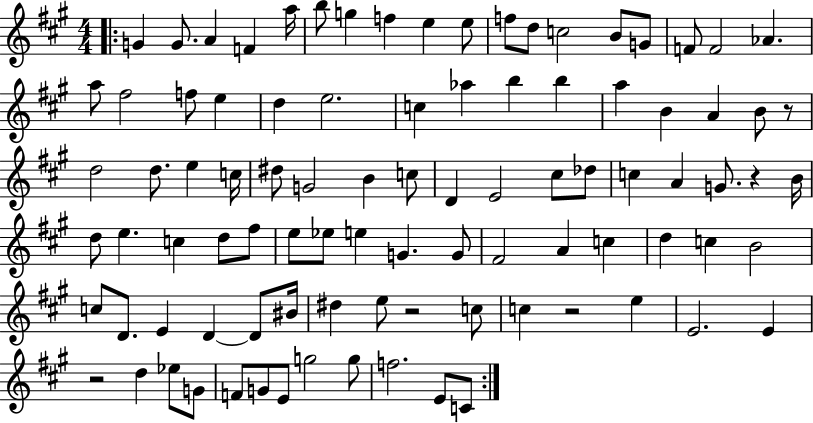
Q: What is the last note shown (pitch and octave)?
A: C4